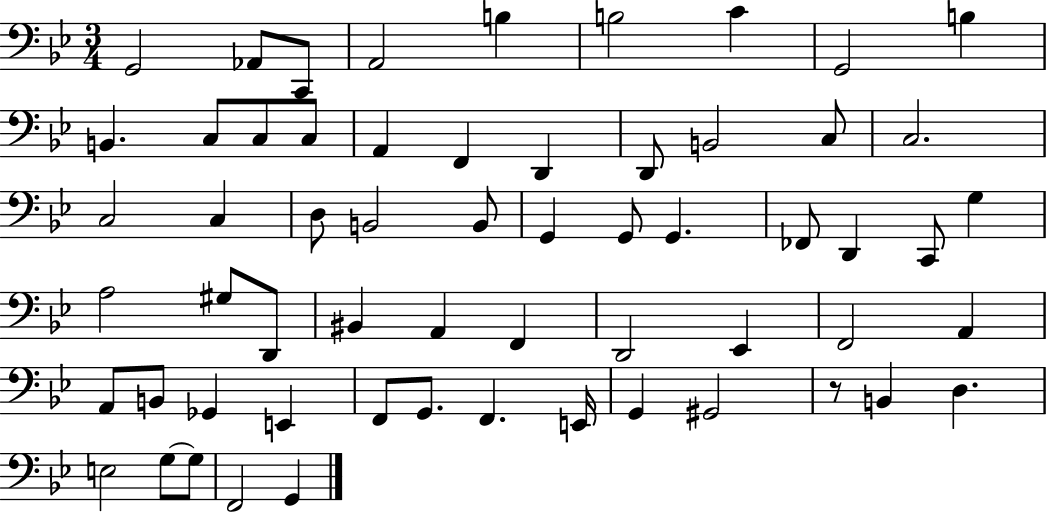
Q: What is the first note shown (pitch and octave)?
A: G2